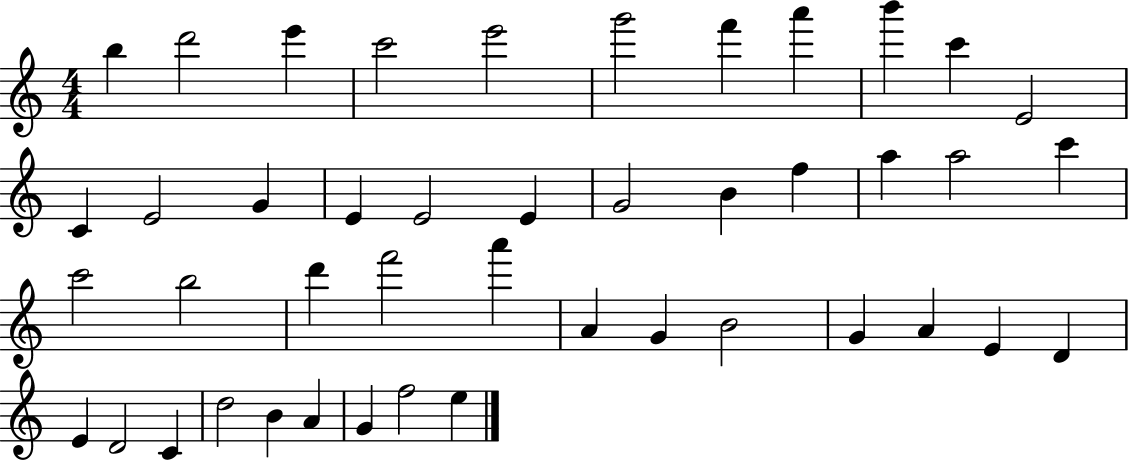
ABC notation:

X:1
T:
M:4/4
L:1/8
K:C
b2 d'4 e'2 | c'4 e'4 | g'4 f'2 a'2 | b'2 c'2 E4 |
C2 E4 G2 | E2 E4 E2 | G4 B2 f2 | a2 a4 c'2 |
c'4 b4 | d'2 f'4 a'2 | A2 G2 B4 | G2 A2 E2 D2 |
E2 D4 C2 | d4 B2 A2 | G2 f4 e2 |]